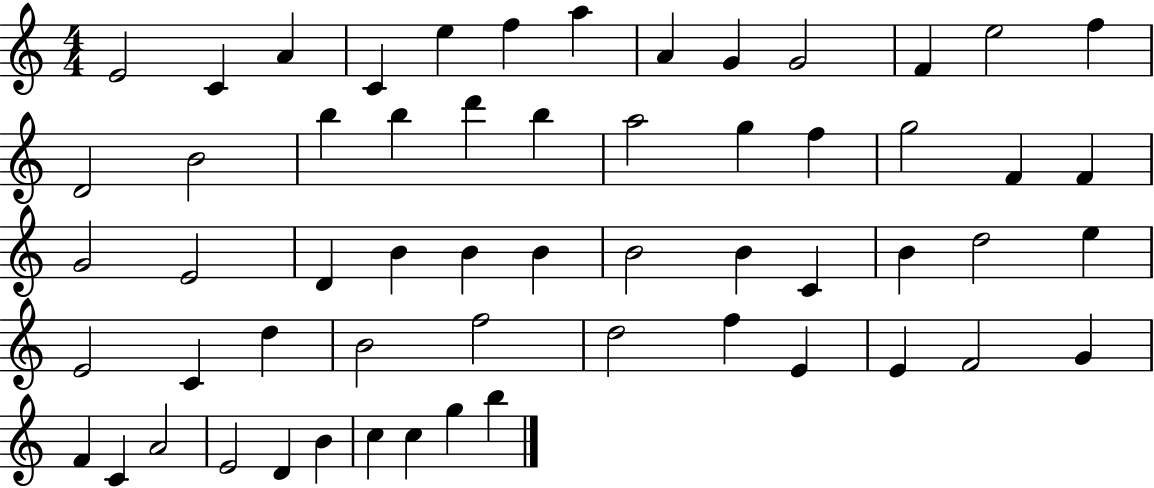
E4/h C4/q A4/q C4/q E5/q F5/q A5/q A4/q G4/q G4/h F4/q E5/h F5/q D4/h B4/h B5/q B5/q D6/q B5/q A5/h G5/q F5/q G5/h F4/q F4/q G4/h E4/h D4/q B4/q B4/q B4/q B4/h B4/q C4/q B4/q D5/h E5/q E4/h C4/q D5/q B4/h F5/h D5/h F5/q E4/q E4/q F4/h G4/q F4/q C4/q A4/h E4/h D4/q B4/q C5/q C5/q G5/q B5/q